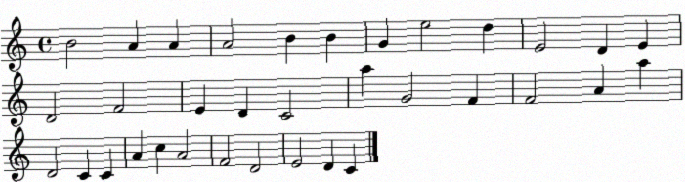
X:1
T:
M:C
L:1/8
K:C
B4 A2 A2 | A4 B2 B2 | G2 e4 d2 | E4 D2 E2 |
D4 F4 | E2 D2 C4 | a2 G4 F2 | F4 A2 a2 |
D4 C2 C2 | A2 c2 A4 | F4 D4 | E4 D2 C2 |]